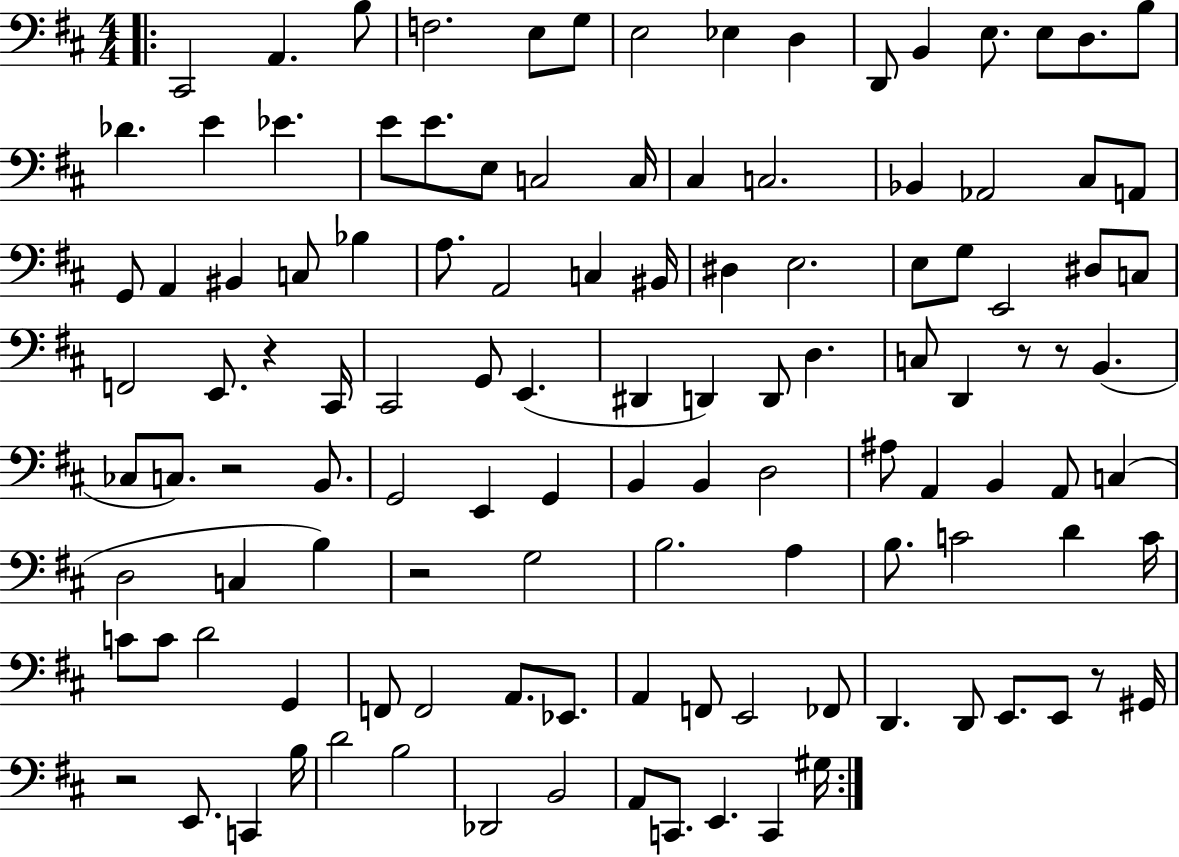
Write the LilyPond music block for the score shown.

{
  \clef bass
  \numericTimeSignature
  \time 4/4
  \key d \major
  \repeat volta 2 { \bar ".|:" cis,2 a,4. b8 | f2. e8 g8 | e2 ees4 d4 | d,8 b,4 e8. e8 d8. b8 | \break des'4. e'4 ees'4. | e'8 e'8. e8 c2 c16 | cis4 c2. | bes,4 aes,2 cis8 a,8 | \break g,8 a,4 bis,4 c8 bes4 | a8. a,2 c4 bis,16 | dis4 e2. | e8 g8 e,2 dis8 c8 | \break f,2 e,8. r4 cis,16 | cis,2 g,8 e,4.( | dis,4 d,4) d,8 d4. | c8 d,4 r8 r8 b,4.( | \break ces8 c8.) r2 b,8. | g,2 e,4 g,4 | b,4 b,4 d2 | ais8 a,4 b,4 a,8 c4( | \break d2 c4 b4) | r2 g2 | b2. a4 | b8. c'2 d'4 c'16 | \break c'8 c'8 d'2 g,4 | f,8 f,2 a,8. ees,8. | a,4 f,8 e,2 fes,8 | d,4. d,8 e,8. e,8 r8 gis,16 | \break r2 e,8. c,4 b16 | d'2 b2 | des,2 b,2 | a,8 c,8. e,4. c,4 gis16 | \break }
}